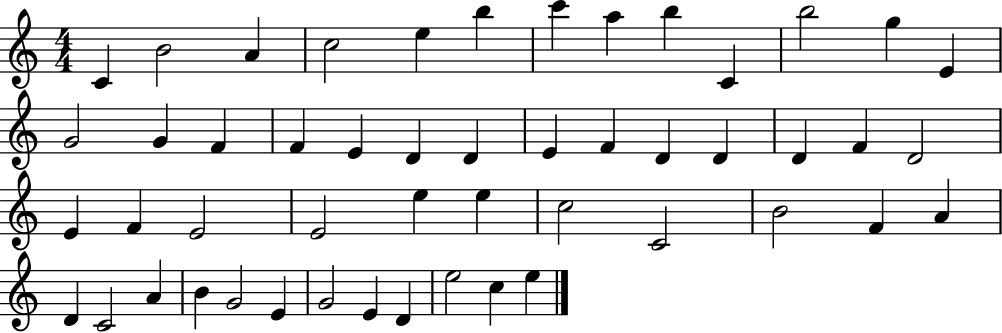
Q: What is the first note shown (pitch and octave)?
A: C4